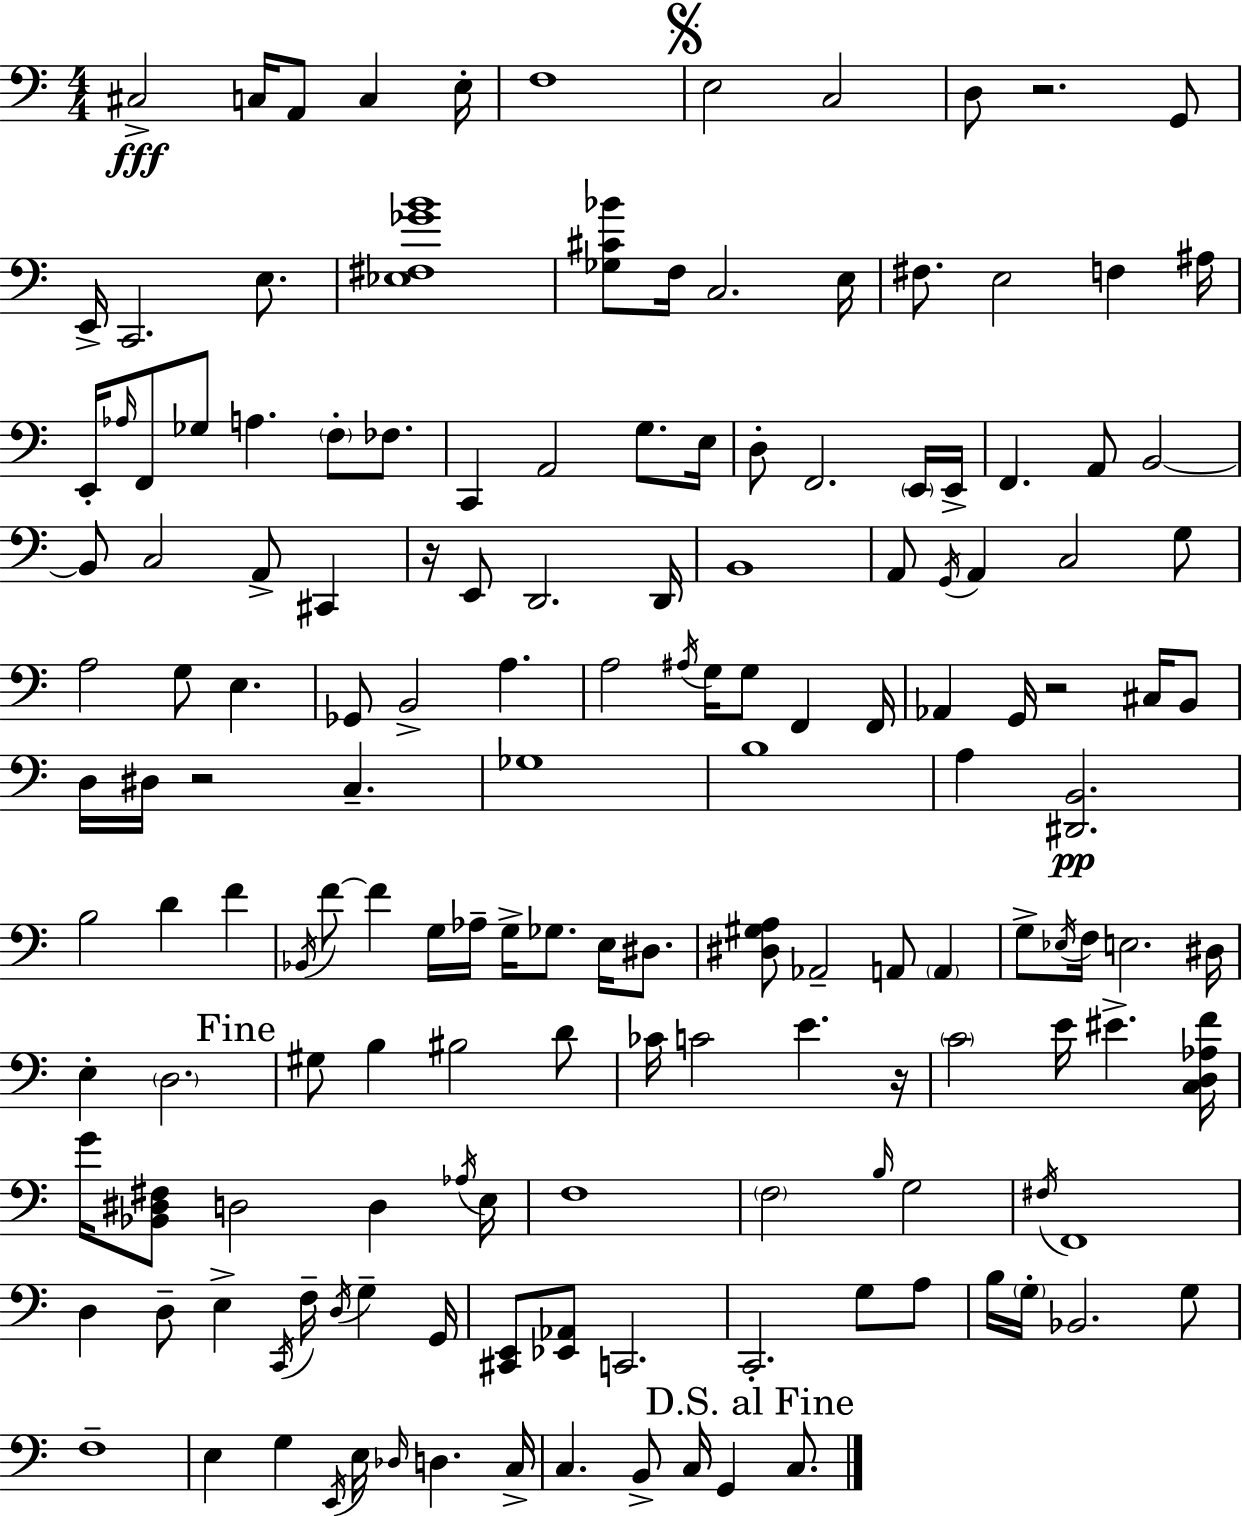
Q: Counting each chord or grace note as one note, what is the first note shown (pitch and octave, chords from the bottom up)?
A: C#3